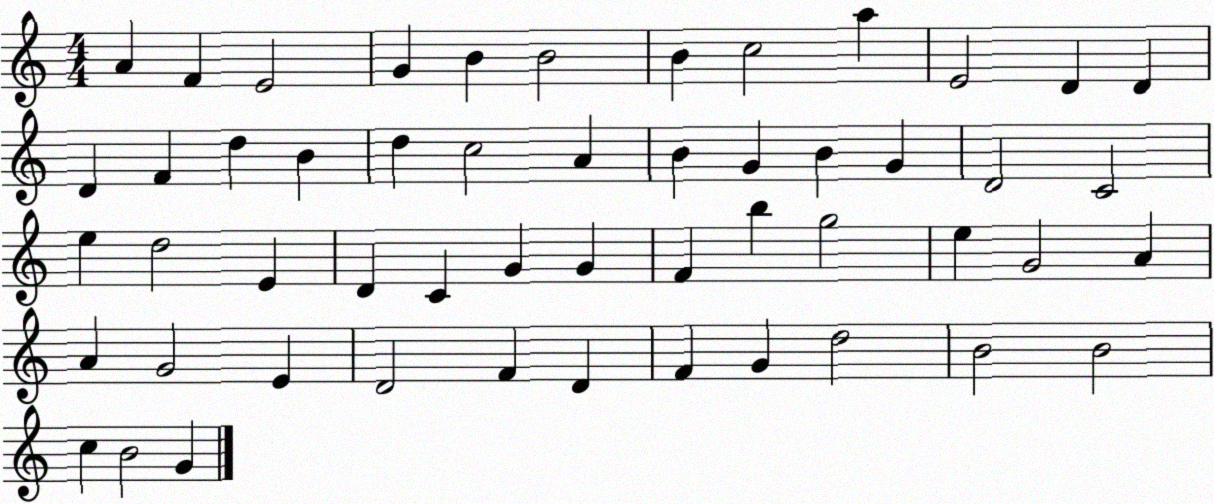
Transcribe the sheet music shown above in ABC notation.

X:1
T:
M:4/4
L:1/8
K:C
A2 F2 E4 | G2 B2 B4 | B2 c4 a2 | E4 D2 D2 |
D2 F2 d2 B2 | d2 c4 A2 | B2 G2 B2 G2 | D4 C4 |
e2 d4 E2 | D2 C2 G2 G2 | F2 b2 g4 | e2 G4 A2 |
A2 G4 E2 | D4 F2 D2 | F2 G2 d4 | B4 B4 |
c2 B4 G2 |]